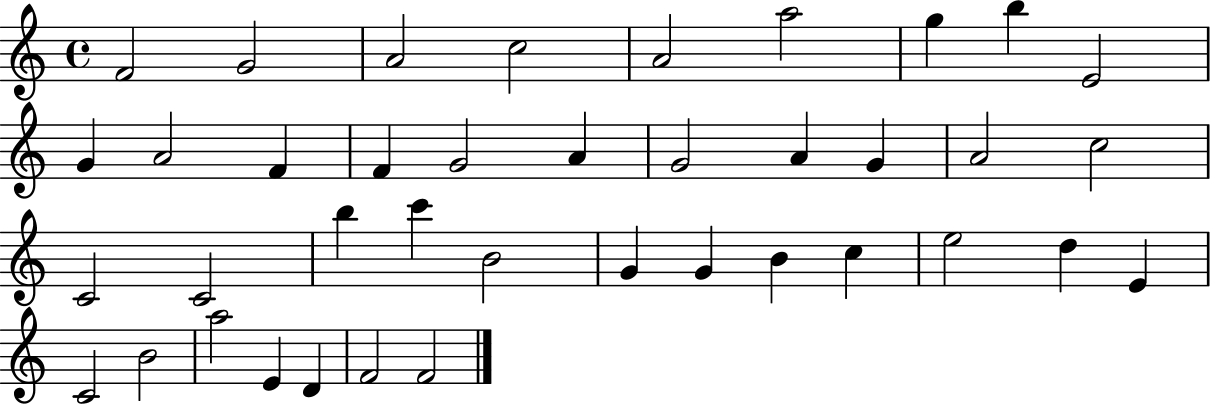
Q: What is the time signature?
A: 4/4